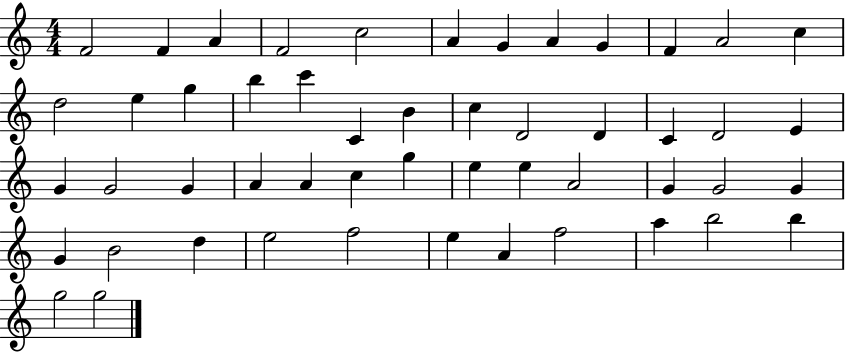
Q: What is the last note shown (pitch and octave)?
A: G5